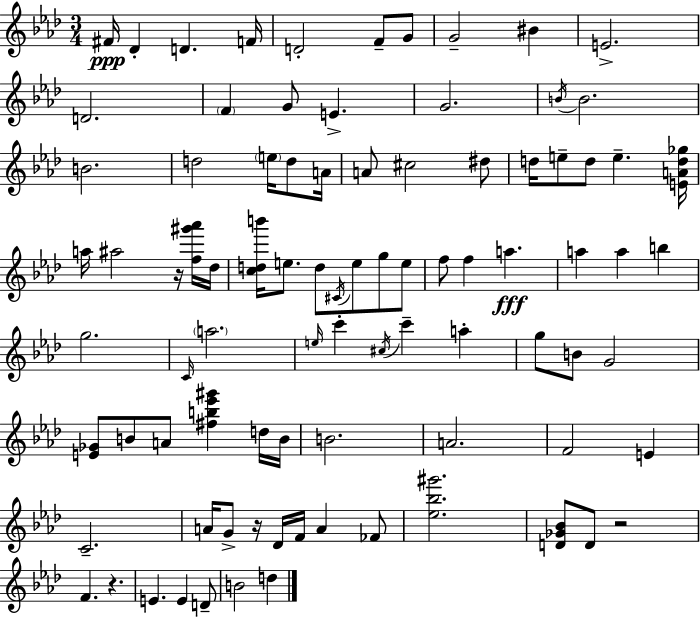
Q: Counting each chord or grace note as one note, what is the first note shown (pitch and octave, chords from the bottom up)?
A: F#4